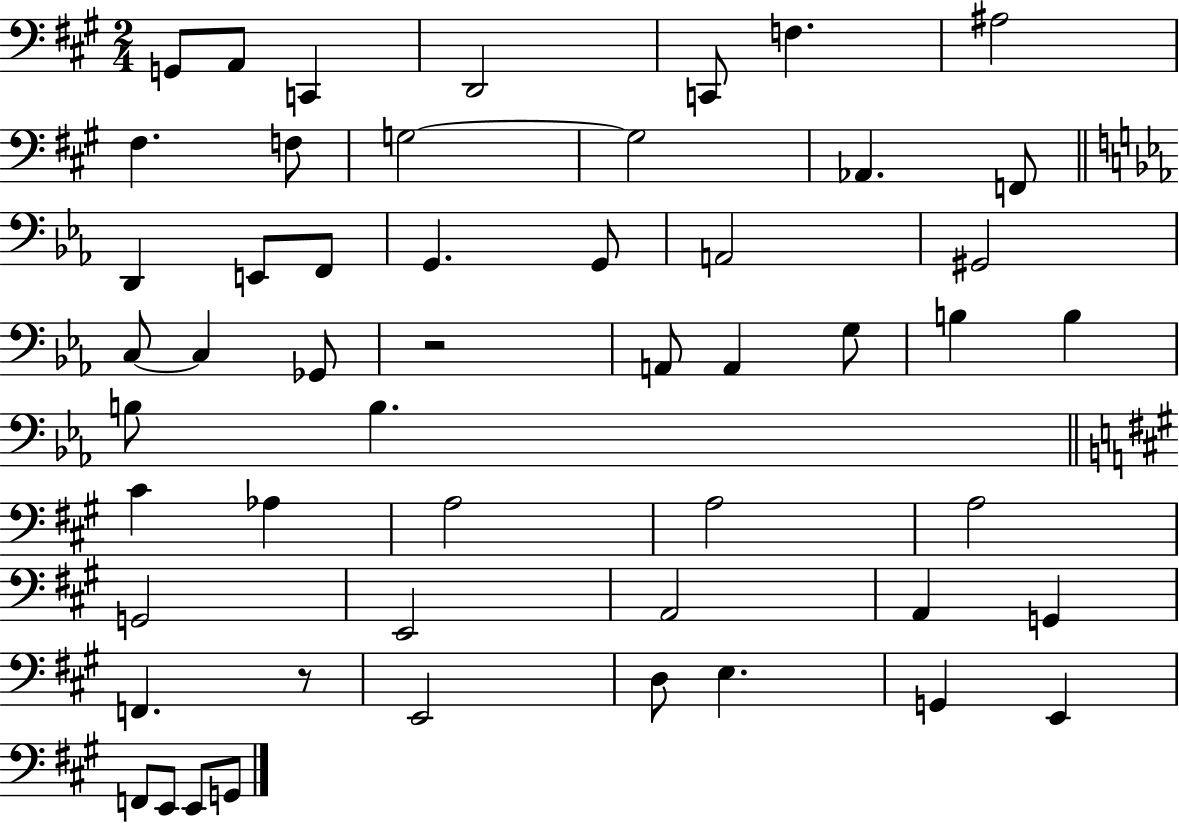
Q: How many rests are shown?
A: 2